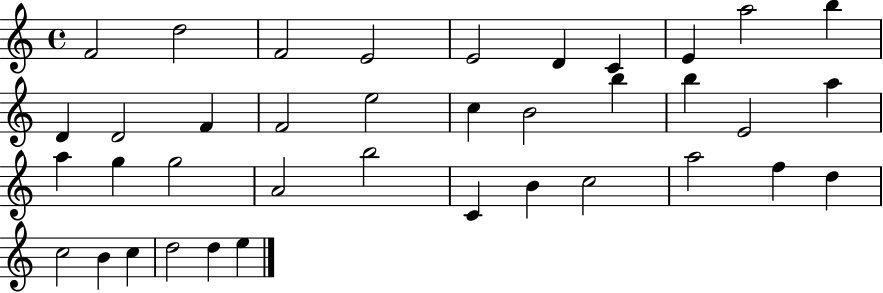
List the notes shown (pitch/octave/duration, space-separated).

F4/h D5/h F4/h E4/h E4/h D4/q C4/q E4/q A5/h B5/q D4/q D4/h F4/q F4/h E5/h C5/q B4/h B5/q B5/q E4/h A5/q A5/q G5/q G5/h A4/h B5/h C4/q B4/q C5/h A5/h F5/q D5/q C5/h B4/q C5/q D5/h D5/q E5/q